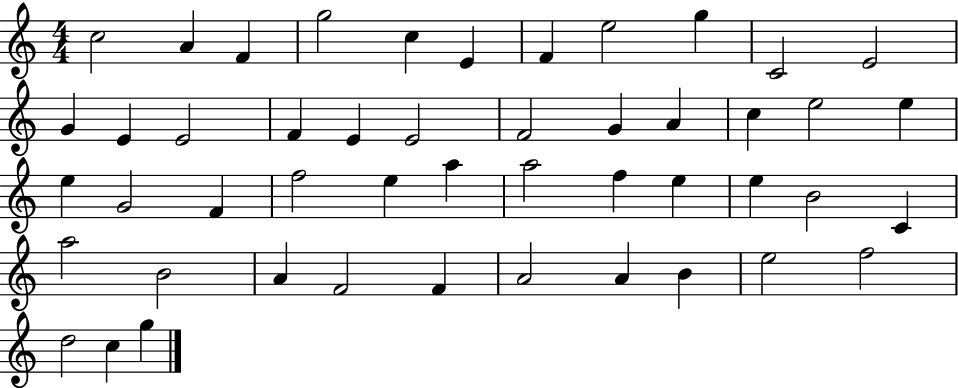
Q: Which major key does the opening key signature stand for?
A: C major